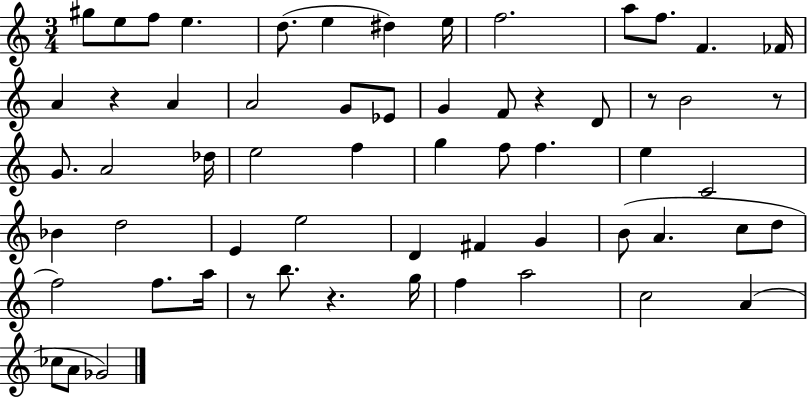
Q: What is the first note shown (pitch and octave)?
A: G#5